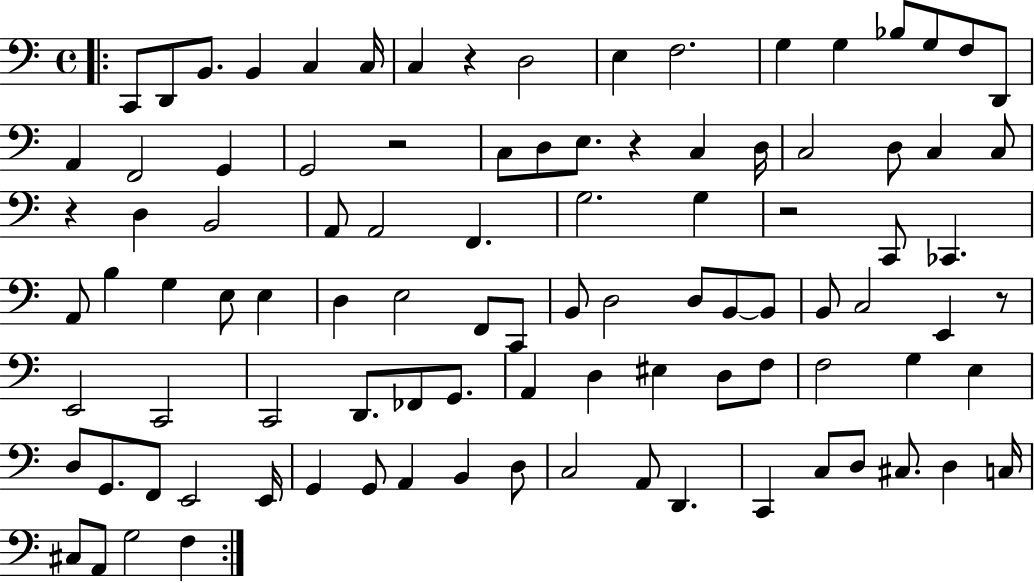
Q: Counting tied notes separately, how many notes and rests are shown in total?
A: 98